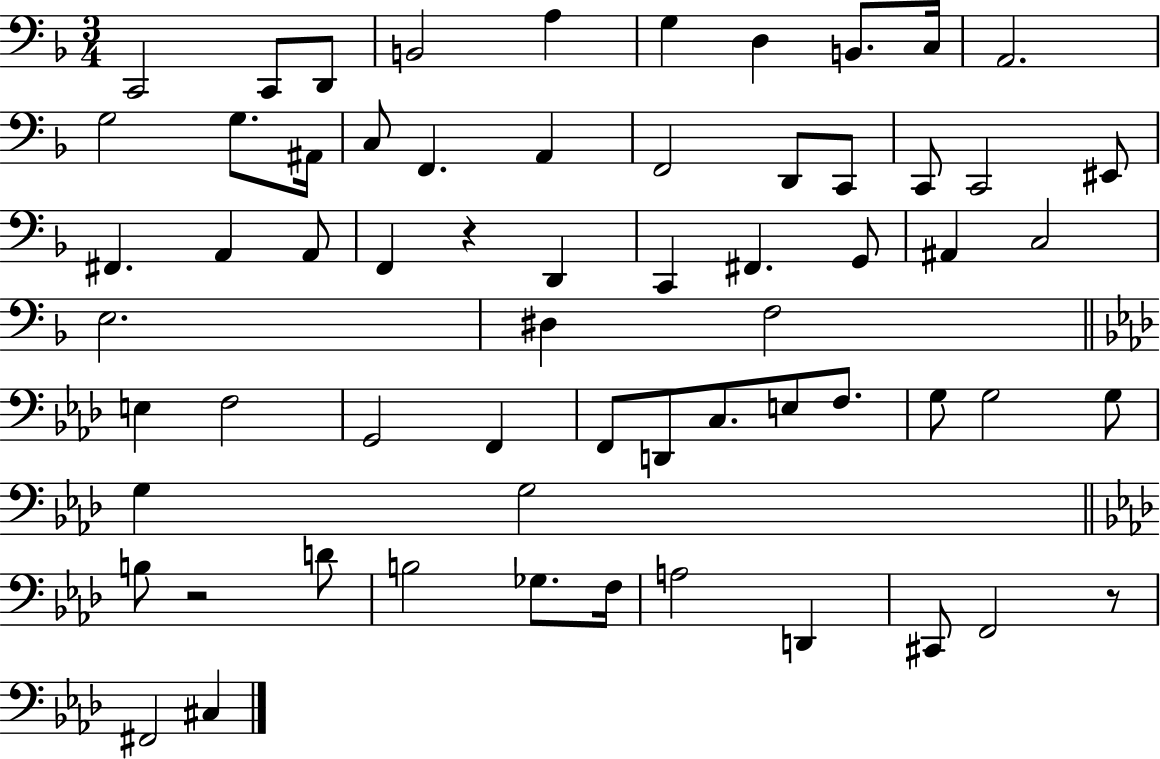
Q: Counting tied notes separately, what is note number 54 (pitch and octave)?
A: F3